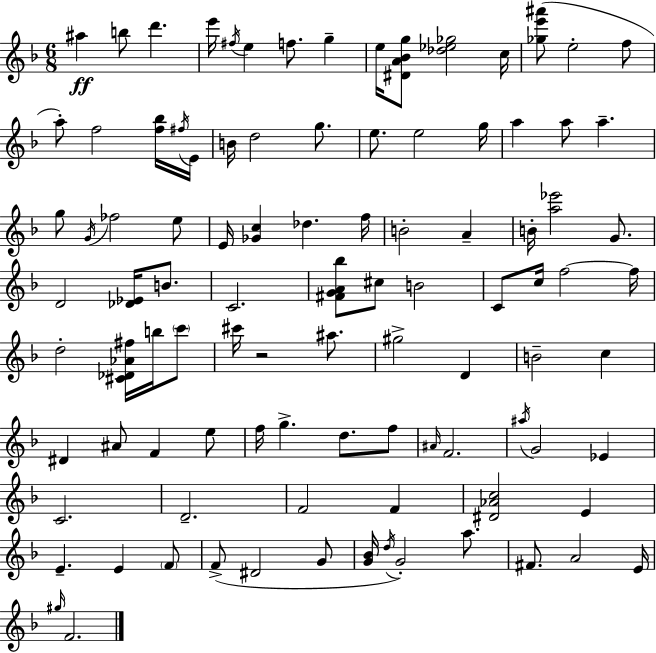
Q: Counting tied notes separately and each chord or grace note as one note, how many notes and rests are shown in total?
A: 98